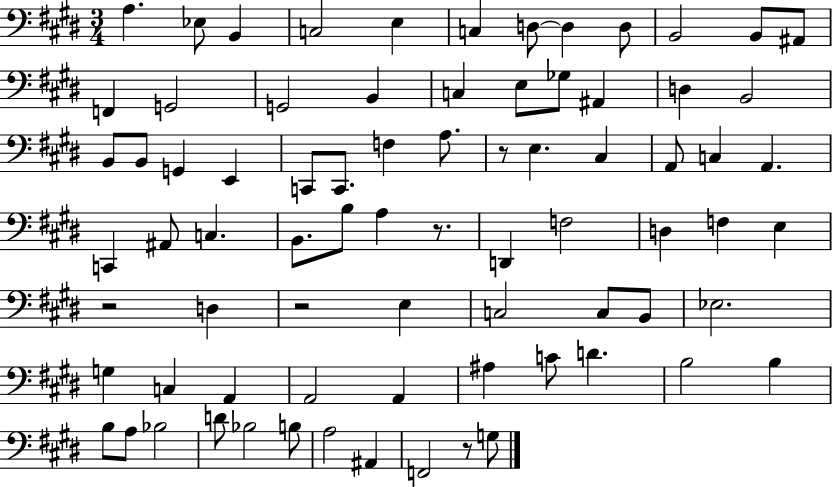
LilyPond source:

{
  \clef bass
  \numericTimeSignature
  \time 3/4
  \key e \major
  a4. ees8 b,4 | c2 e4 | c4 d8~ d4 d8 | b,2 b,8 ais,8 | \break f,4 g,2 | g,2 b,4 | c4 e8 ges8 ais,4 | d4 b,2 | \break b,8 b,8 g,4 e,4 | c,8 c,8. f4 a8. | r8 e4. cis4 | a,8 c4 a,4. | \break c,4 ais,8 c4. | b,8. b8 a4 r8. | d,4 f2 | d4 f4 e4 | \break r2 d4 | r2 e4 | c2 c8 b,8 | ees2. | \break g4 c4 a,4 | a,2 a,4 | ais4 c'8 d'4. | b2 b4 | \break b8 a8 bes2 | d'8 bes2 b8 | a2 ais,4 | f,2 r8 g8 | \break \bar "|."
}